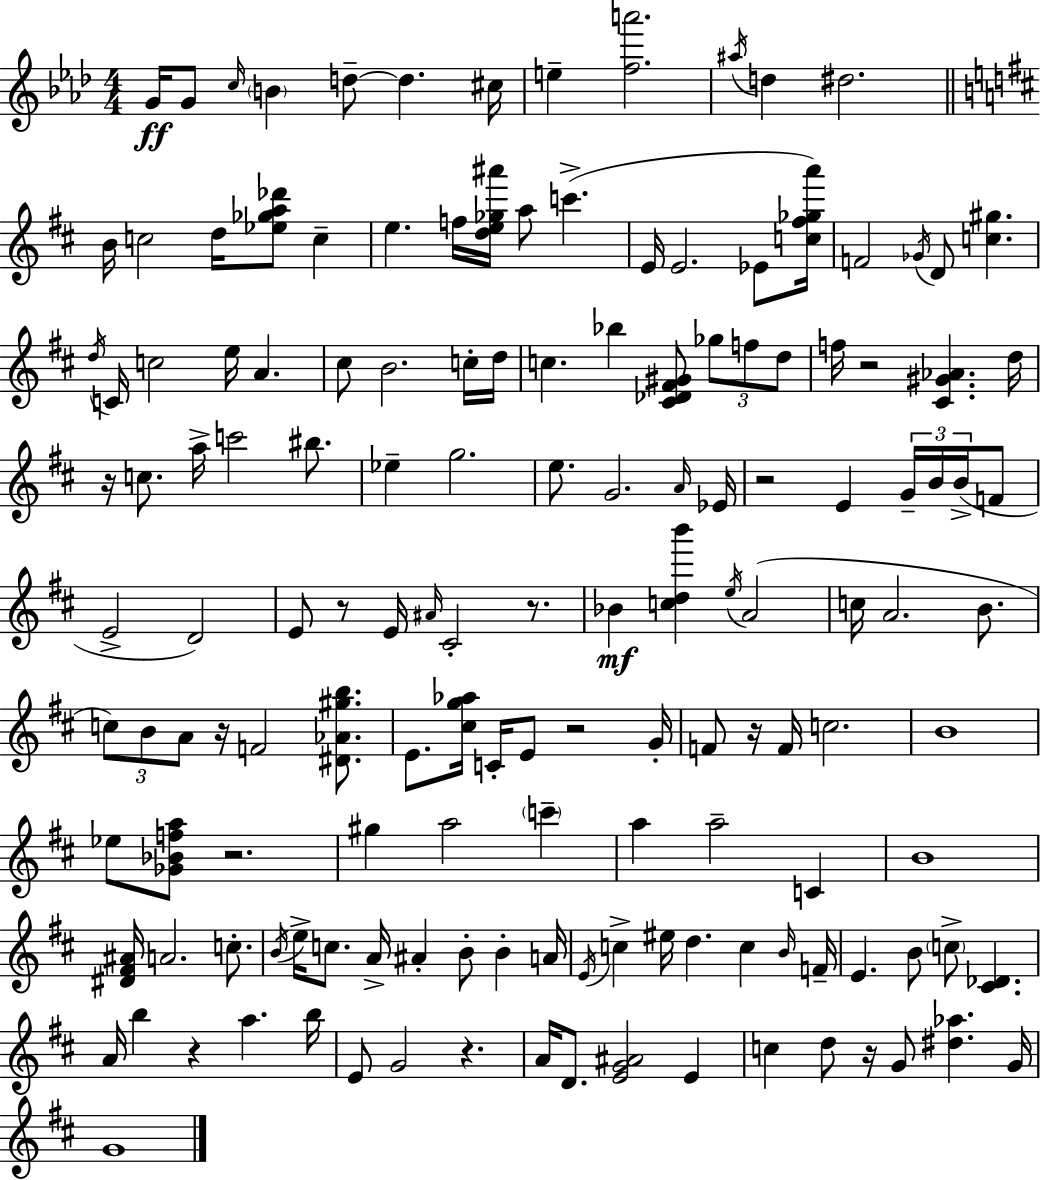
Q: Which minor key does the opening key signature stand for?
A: F minor